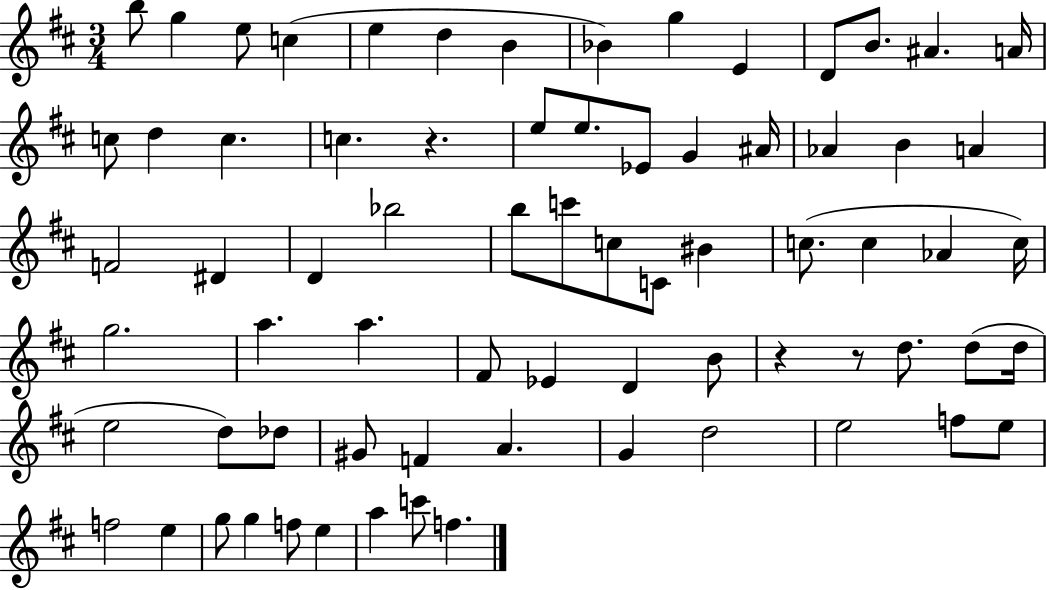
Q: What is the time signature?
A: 3/4